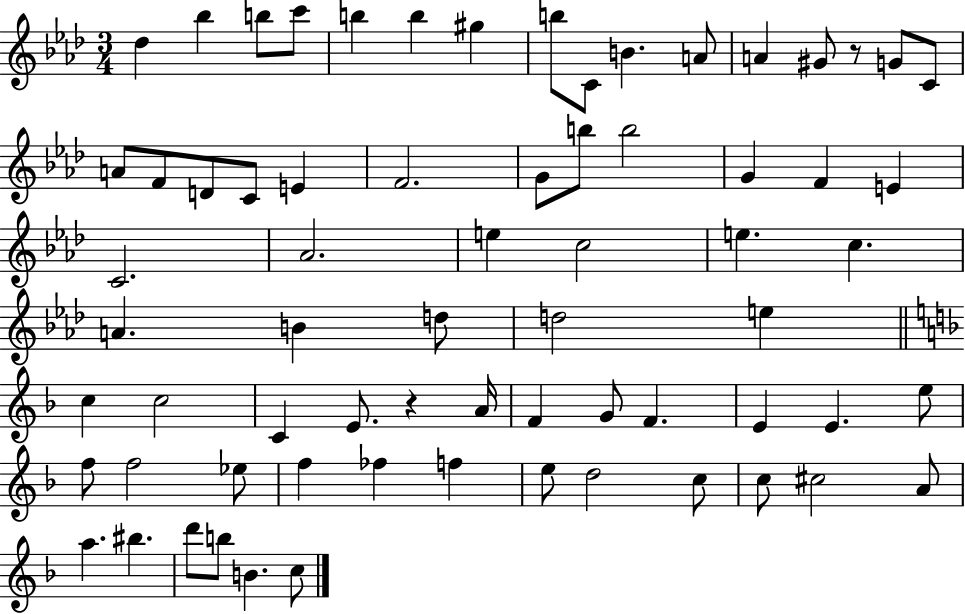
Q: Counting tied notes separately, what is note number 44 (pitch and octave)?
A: F4